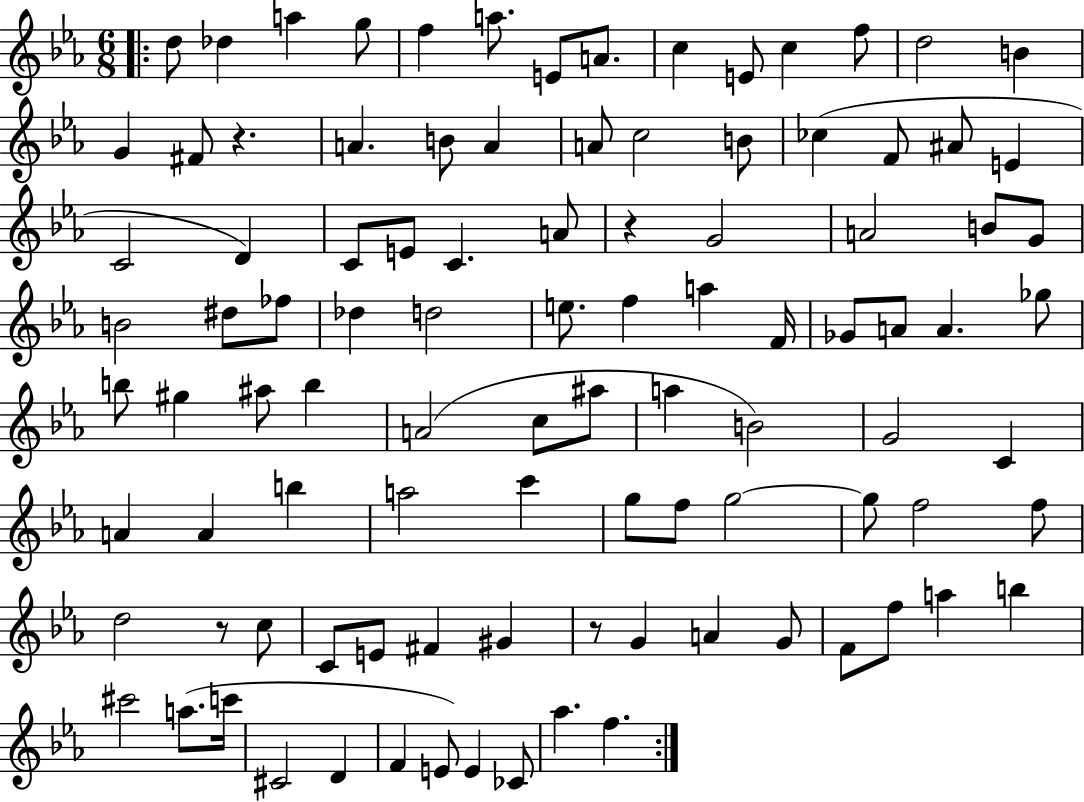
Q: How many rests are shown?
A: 4